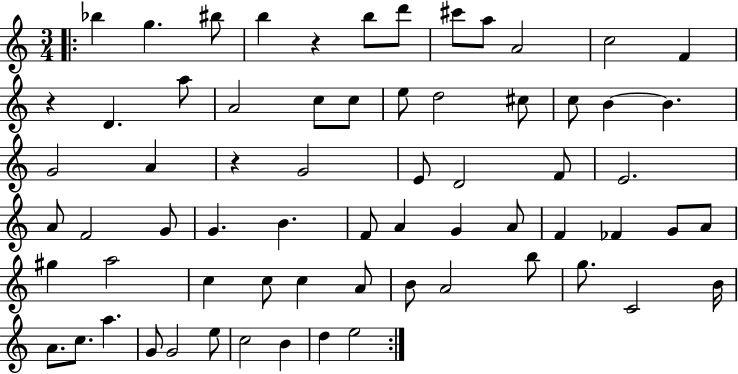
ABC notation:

X:1
T:
M:3/4
L:1/8
K:C
|: _b2 g3 ^b | b2 z2 b d' | ^c' a A4 | c4 F2 |
z2 D3 a | A4 c c | e d4 ^c | c B2- B3 |
G4 A2 | z2 G4 | E D4 F | E6 |
A F4 G | G3 B3 | F A2 G2 A | F2 _F2 G A |
^g2 a4 | c2 c c2 A | B A4 b | g3/2 C4 B/2 |
A3/2 c3/2 a3 | G G4 e | c4 B2 | d2 e4 :|